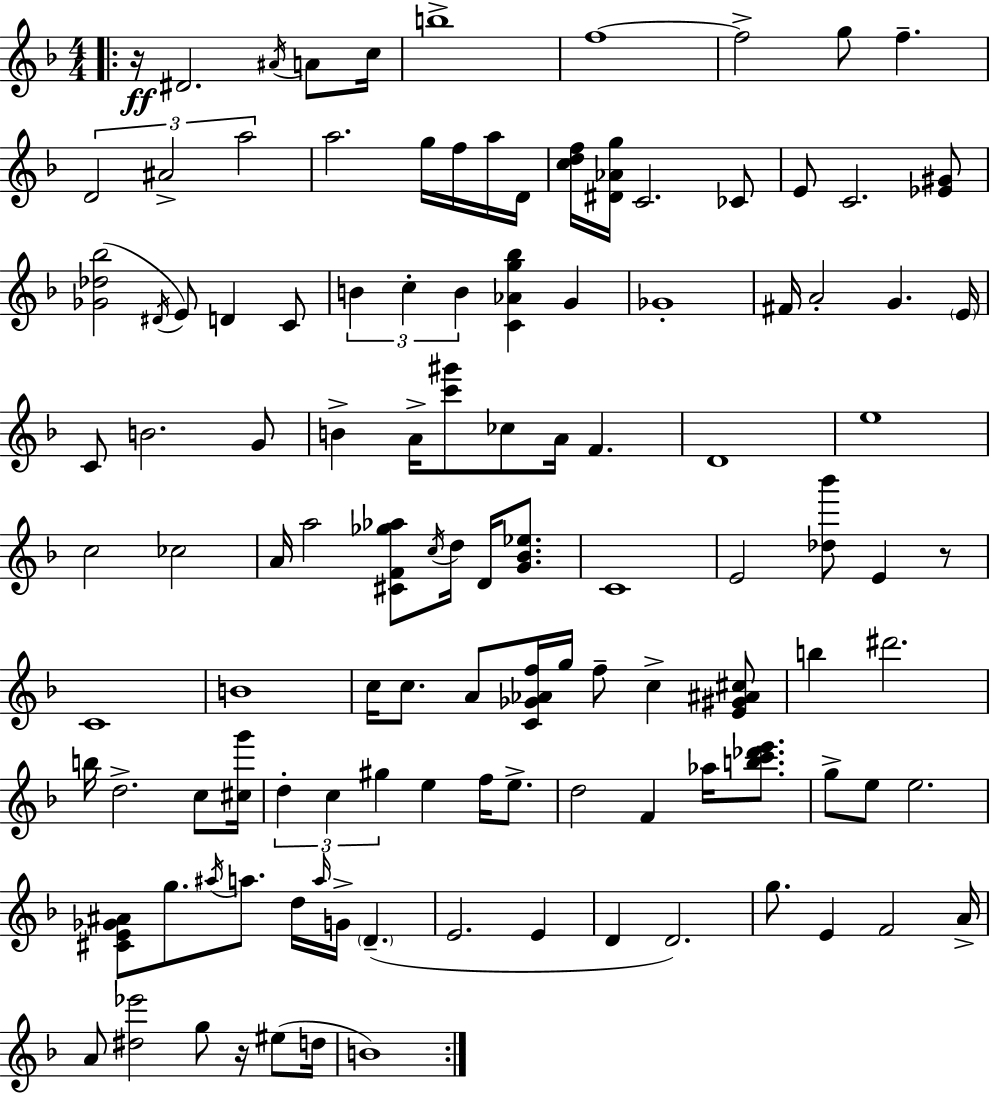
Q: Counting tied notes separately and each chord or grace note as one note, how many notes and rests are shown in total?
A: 117